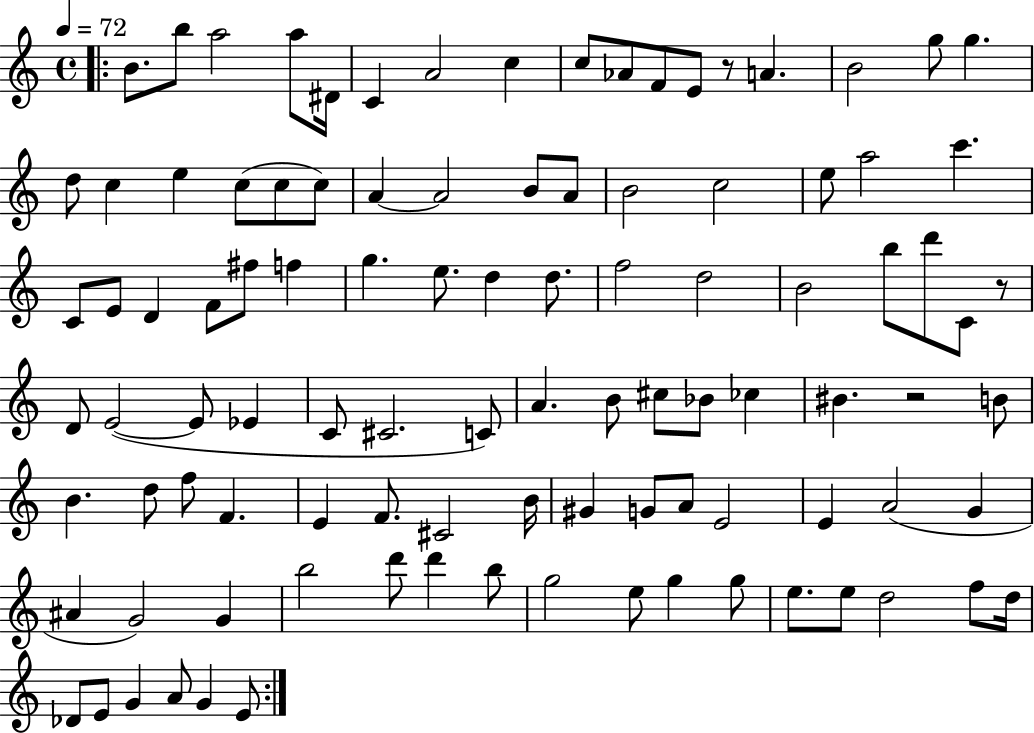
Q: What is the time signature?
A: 4/4